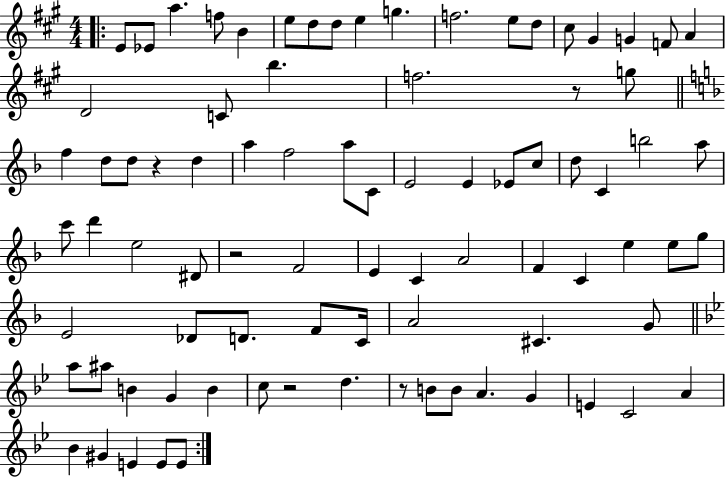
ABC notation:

X:1
T:
M:4/4
L:1/8
K:A
|: E _E a3 =f B2 | e d d e2 =g3 | =f6 e d | c G2 =G2 =F A2 |
D4 =C b3 | =f6 z =g ||
K:F
f2 d d z2 d2 | a2 f4 a C | E4 E2 _E c | d C2 =b4 a |
c' d'2 e4 ^D | z4 F4 | E2 C2 A4 | F2 C2 e2 e g |
E4 _D =D3/2 F C/2 | A4 ^C3 G ||
K:Gm
a ^a =B2 G2 =B2 | c z4 d3 | z =B =B A3 G2 | =E2 C4 A2 |
B2 ^G2 =E2 =E =E :|